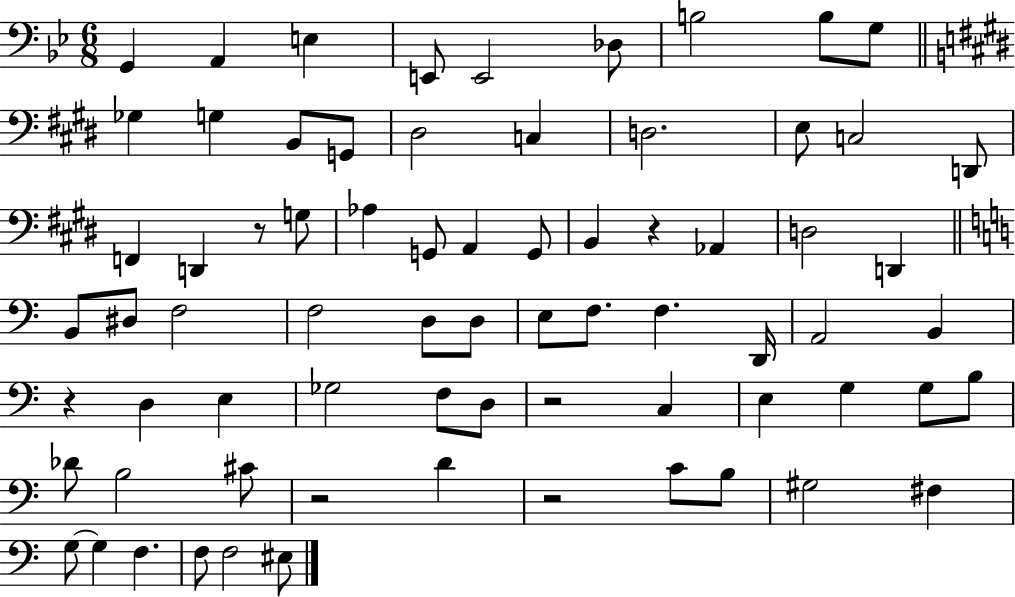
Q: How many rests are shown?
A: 6